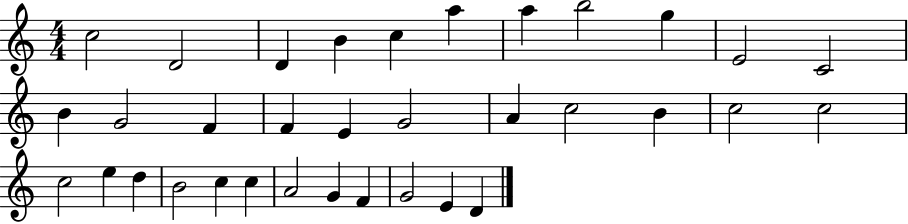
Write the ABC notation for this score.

X:1
T:
M:4/4
L:1/8
K:C
c4 D4 | D2 B2 c2 a2 | a2 b4 g2 | E4 C4 |
B2 G4 F2 | F2 E2 G4 | A2 c4 B2 | c4 c4 |
c4 e2 d2 | B4 c2 c2 | A4 G2 F2 | G4 E2 D2 |]